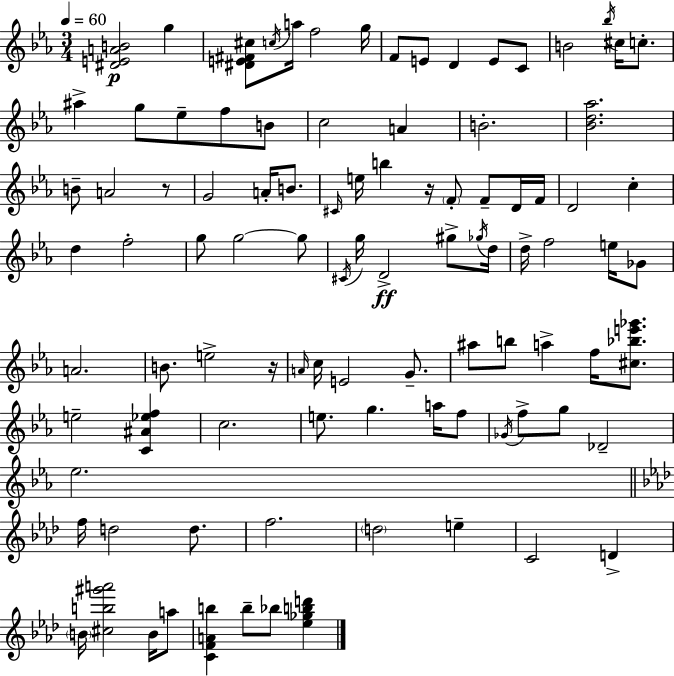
X:1
T:
M:3/4
L:1/8
Q:1/4=60
K:Cm
!p![^D=E=A=B]4 g2 | [^D=E^F^c] {/=c/2} =a/2 =f4 g/2 | F =E D2 =E C | =B4 {/_b/2} ^c/2 .=c3/2 |
!accent!^a2 g !tenuto!e f =B | c4 =A2 | .=B6 | [Bda]6 |
!tenuto!=B =A4 z | G4 .=A/2 =B3/2 | {^C/2} =e/2 =b2 z/2 .F !tenuto!F D/2 F/2 | D4 .c2 |
d2 .f4 | g g4- g | {/^C/2} g/2 !ff!!accent!D4 !accent!^g {/_g/2} d/2 | !accent!d/2 f4 =e/2 _G |
=A6 | =B3/2 !accent!=e4 z/2 | {=A/2} c/2 =E4 !tenuto!G3/2 | ^a =b !accent!=a2 f/2 [^c_b=e'_g']3/2 |
!tenuto!=e4 [C^A_ef]2 | c6 | =e3/2 g3 =a/2 f | {/_G/2} !accent!f =g !tenuto!_D4 |
e6 ||
K:Fm
f/2 =d4 =d3/2 | f6 | =d4 !tenuto!=e2 | C4 !accent!=D2 |
=B/2 [^c=b^g'=a']4 =B/2 =a | [CF=A=b]2 !tenuto!=b _b [e_g=b=d']2 |]